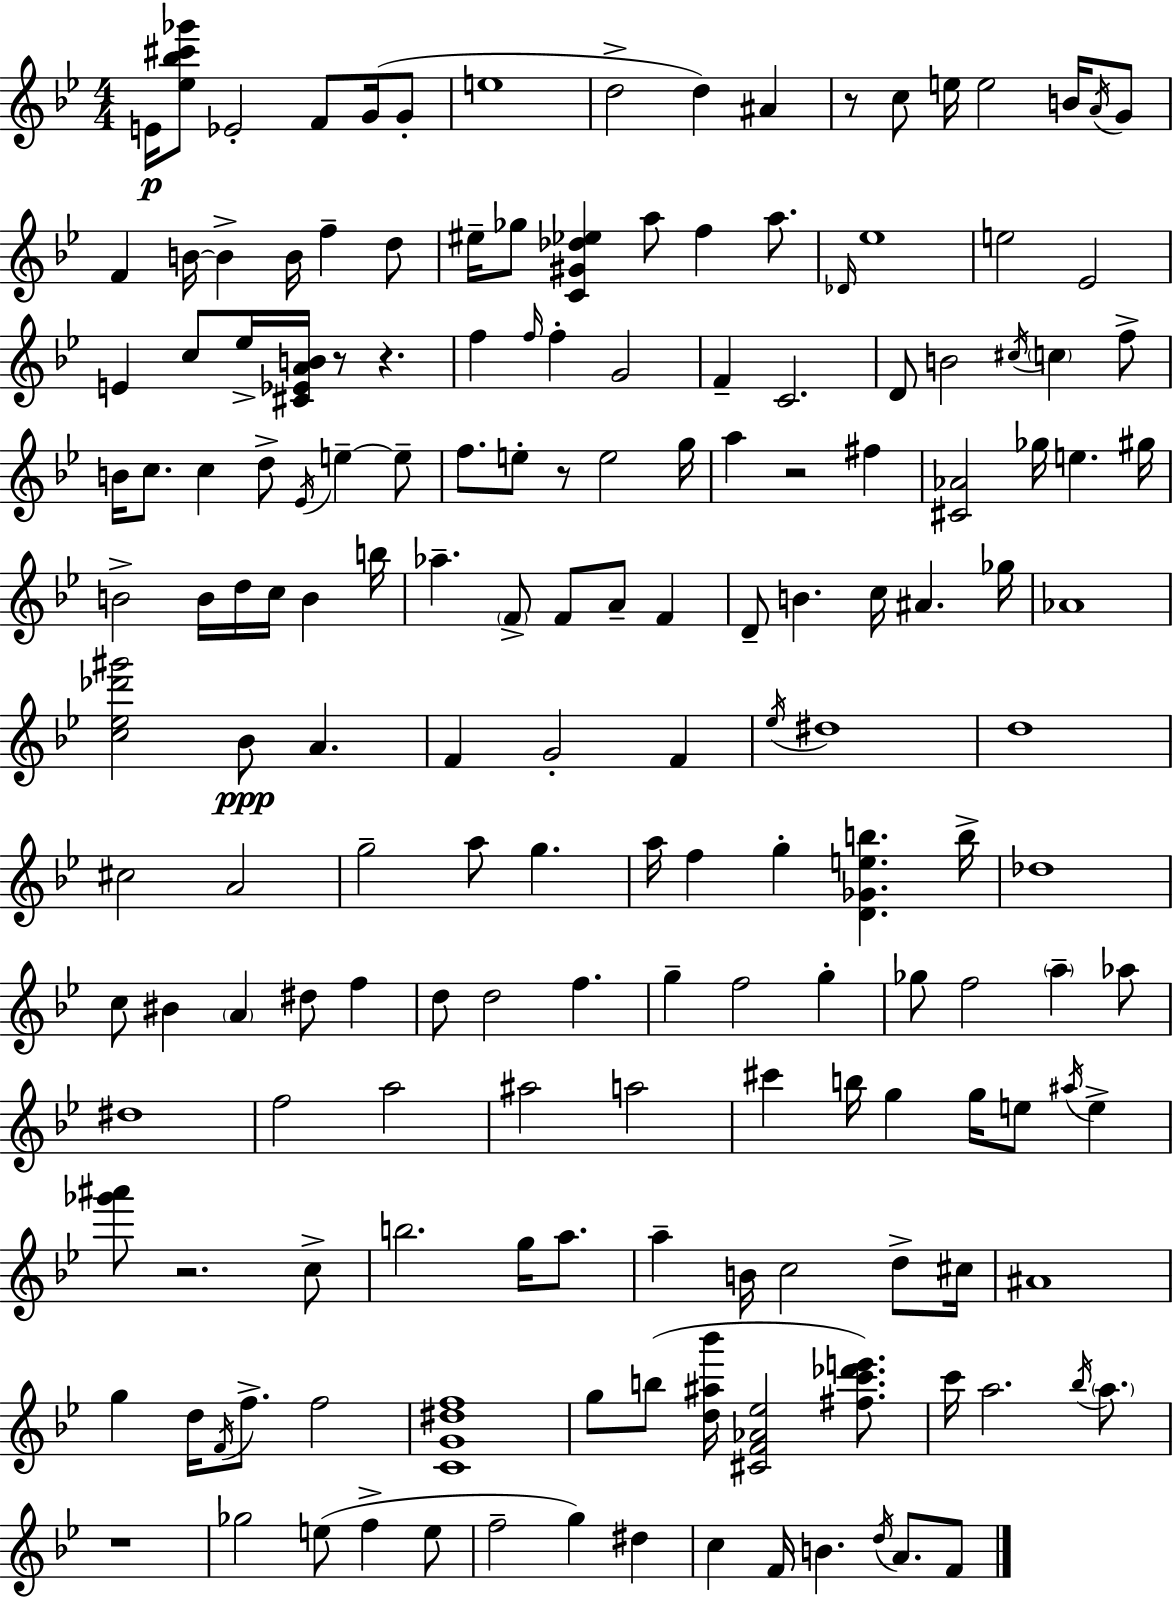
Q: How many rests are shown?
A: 7